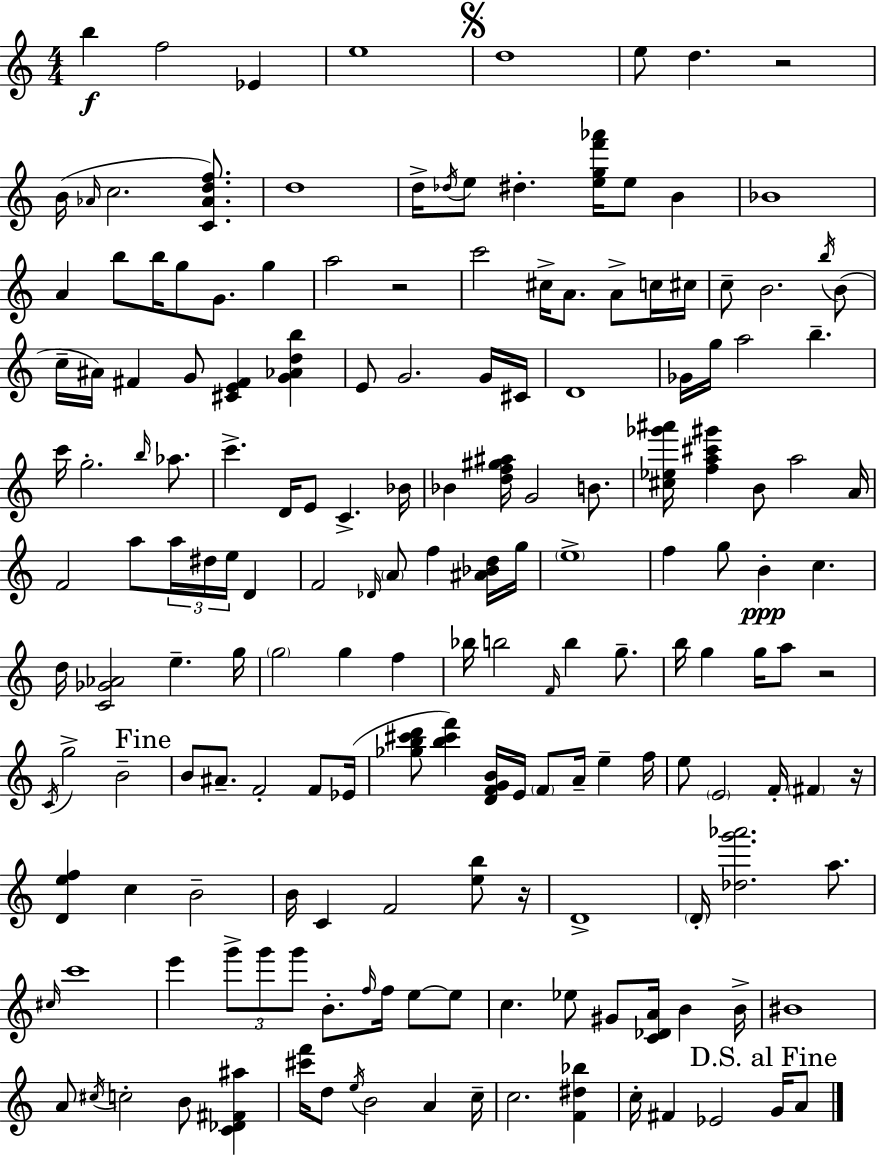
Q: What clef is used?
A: treble